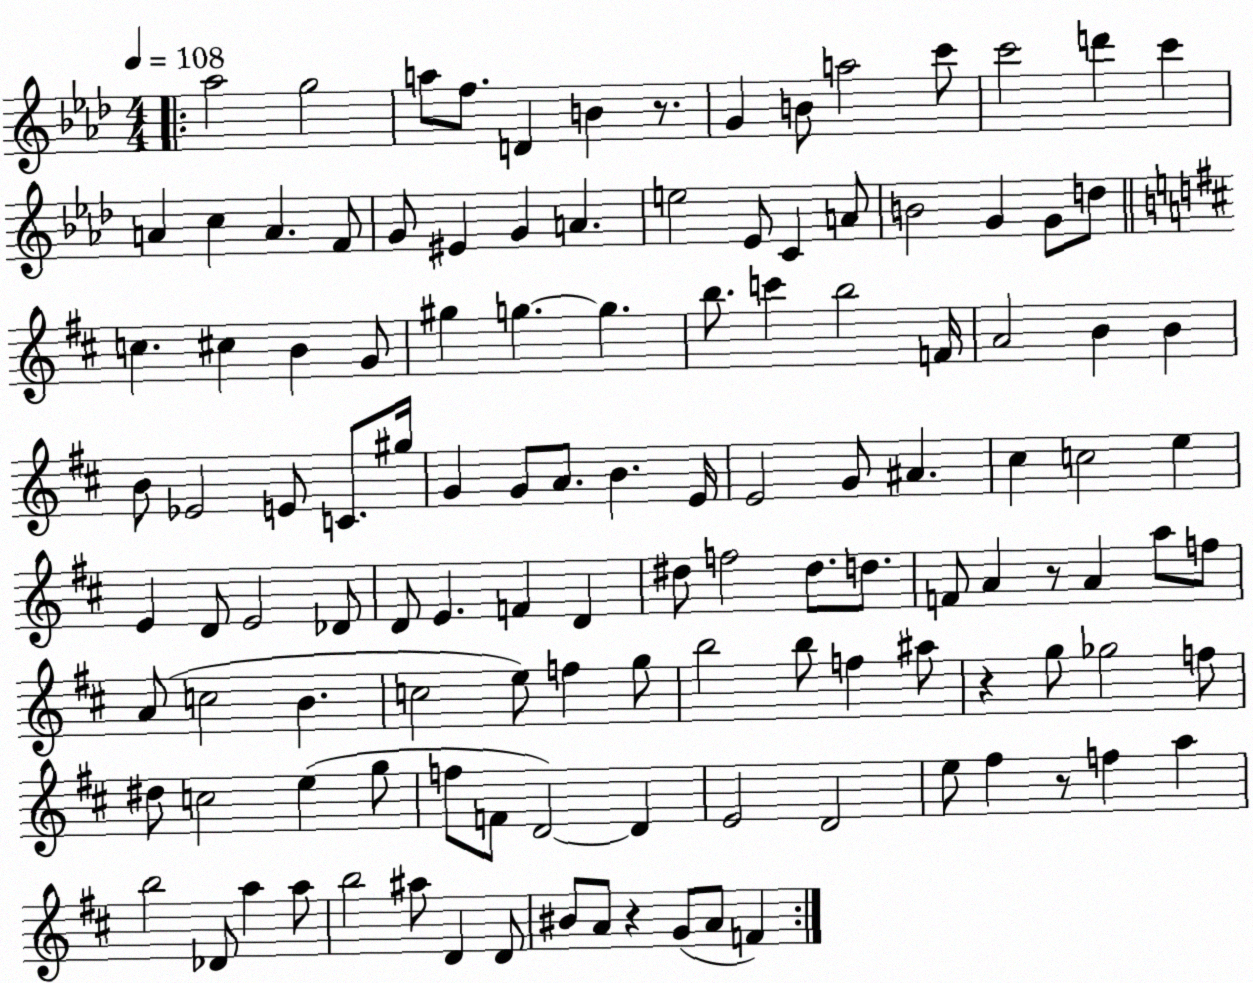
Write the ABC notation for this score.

X:1
T:
M:4/4
L:1/8
Q:1/4=108
K:Ab
|: a4 g4 | =a f3/2 =D2 =B2 z3/2 | G2 =B =a4 c' | c'4 =d'2 c'2 |
=A2 c2 =A3 F | G ^E2 G2 =A3 | =e4 _E C2 =A | =B4 G2 G =d ||
K:D
=c3 ^c2 B2 G | ^g2 =g3- =g3 | b3/2 =c'2 b4 =F/2 | A4 B2 B2 |
B _E4 =E =C3/2 ^g/2 | G2 G A3/2 B3 E/2 | E4 G ^A3 | c2 =c4 e2 |
E2 D E4 _D | D E3 =F2 D2 | ^d =f4 ^d3/2 =d3/2 | =F A2 z A2 a =f |
(A =c4 B3 | =c4 e) =f2 g | b4 b =f2 ^a | z2 g _g4 =f |
^d =c4 (e2 g | =f =F D4-) D2 | E4 D4 | e f2 z =f2 a2 |
b4 _D a2 a | b4 ^a D2 D | ^B A z2 (G A =F2) :|